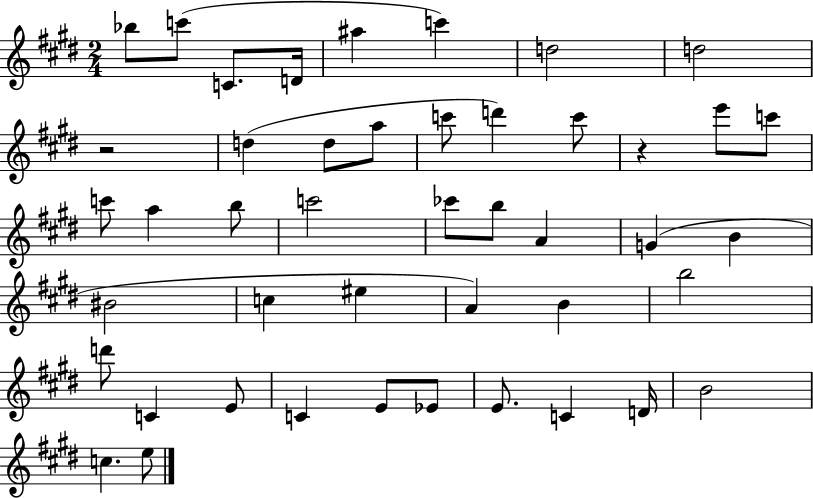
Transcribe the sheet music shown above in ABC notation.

X:1
T:
M:2/4
L:1/8
K:E
_b (=c' =C3/2 =D/2 | ^a2 =c'2) | =d4 | =d4 |
z4 | (=d2 =d a | =c' =d'2) =c' | z2 e' =c' |
=c' a2 b | =c'4 | _c' b A2 | (=G2 B2 |
^B4 | =c2 ^e2 | A2) B2 | b4 |
=d' =C2 E | =C2 E _E | E3/2 =C2 =D/2 | B4 |
=c3 e |]